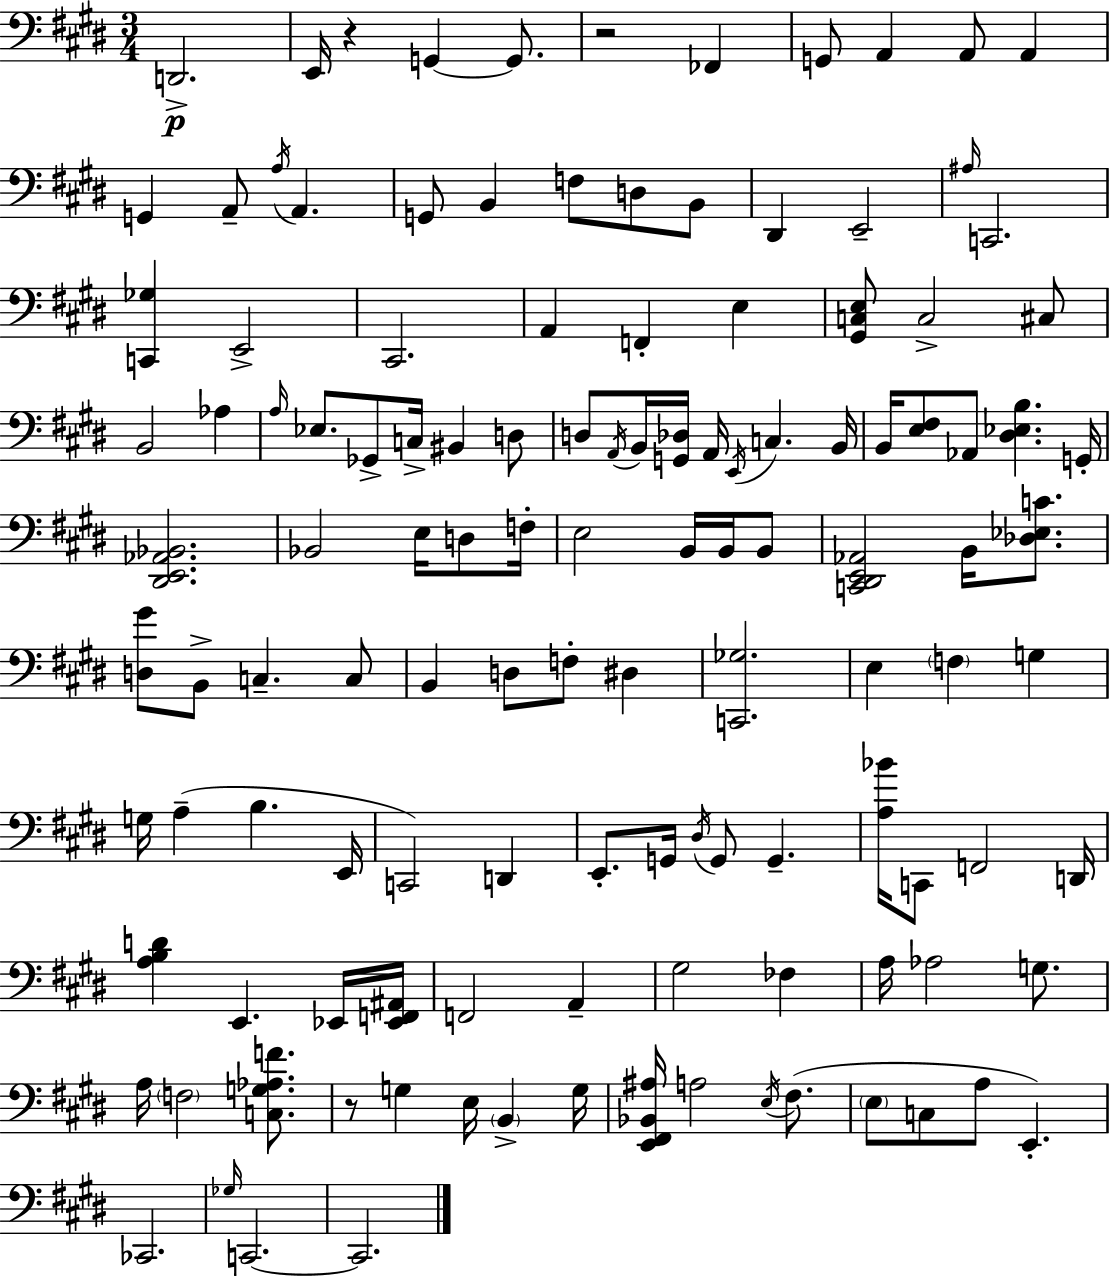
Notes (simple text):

D2/h. E2/s R/q G2/q G2/e. R/h Fb2/q G2/e A2/q A2/e A2/q G2/q A2/e {A3/s} A2/q. G2/e B2/q F3/e D3/e B2/e D#2/q E2/h {A#3/s} C2/h. [C2,Gb3]/q E2/h C#2/h. A2/q F2/q E3/q [G#2,C3,E3]/e C3/h C#3/e B2/h Ab3/q {A3/s} Eb3/e. Gb2/e C3/s B#2/q D3/e D3/e {A2/s} B2/s [G2,Db3]/s A2/s {E2/s} C3/q. B2/s B2/s [E3,F#3]/e Ab2/e [D#3,Eb3,B3]/q. G2/s [D#2,E2,Ab2,Bb2]/h. Bb2/h E3/s D3/e F3/s E3/h B2/s B2/s B2/e [C2,D#2,E2,Ab2]/h B2/s [Db3,Eb3,C4]/e. [D3,G#4]/e B2/e C3/q. C3/e B2/q D3/e F3/e D#3/q [C2,Gb3]/h. E3/q F3/q G3/q G3/s A3/q B3/q. E2/s C2/h D2/q E2/e. G2/s {D#3/s} G2/e G2/q. [A3,Bb4]/s C2/e F2/h D2/s [A3,B3,D4]/q E2/q. Eb2/s [Eb2,F2,A#2]/s F2/h A2/q G#3/h Fb3/q A3/s Ab3/h G3/e. A3/s F3/h [C3,G3,Ab3,F4]/e. R/e G3/q E3/s B2/q G3/s [E2,F#2,Bb2,A#3]/s A3/h {E3/s} F#3/e. E3/e C3/e A3/e E2/q. Cb2/h. {Gb3/s} C2/h. C2/h.